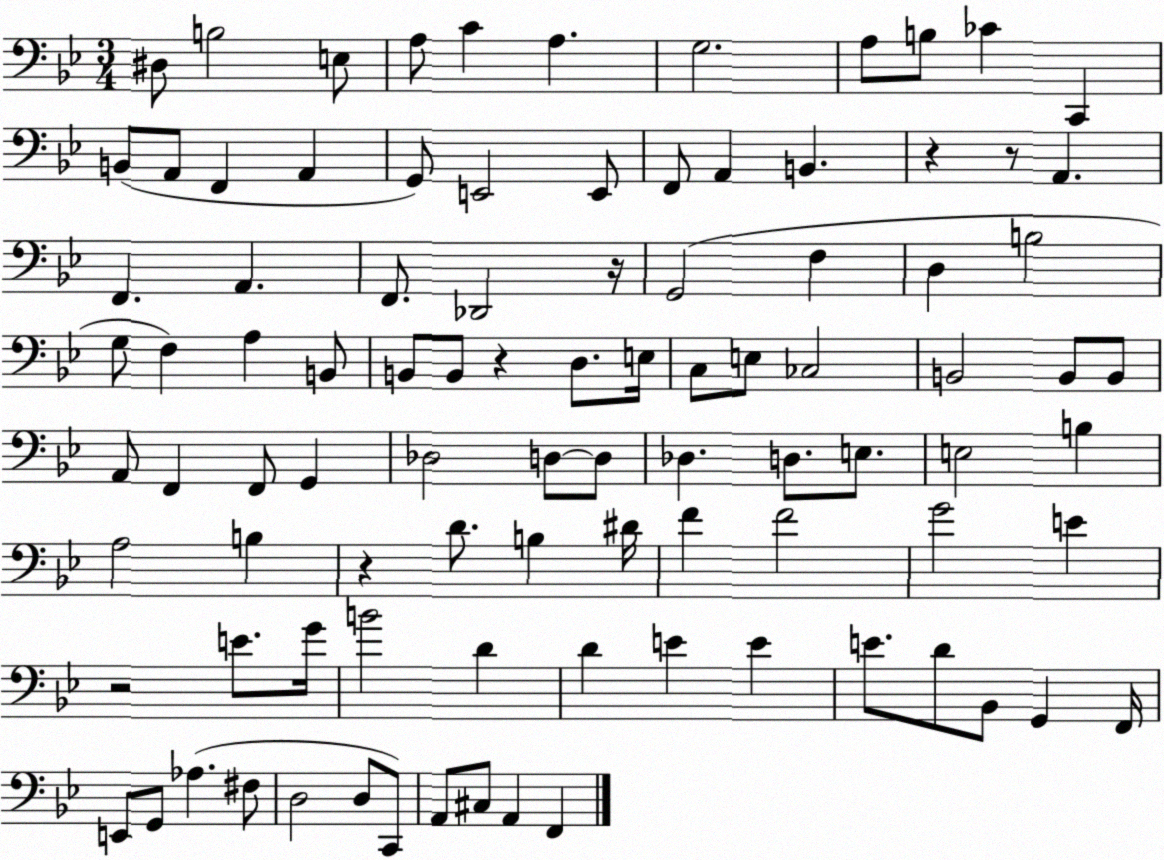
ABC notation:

X:1
T:
M:3/4
L:1/8
K:Bb clef=bass
^D, =B,4 =E, | A, C2 A,3 | G,6 | A, =B, _C2 =C,,2 |
(=B,, A,, F,,2 A,,2 | G,,) =E,,4 =E,, | F,, A,,2 =B,,3 | z2 z A,,3 |
F,,3 A,,3 | F,,3/2 _D,,4 z/2 | (G,,4 F,2 | D,2 =B,4 |
G, F,2) A,2 =B,, | =B,, =B,, z2 D,3/2 =E,/2 | C, =E, _C,4 | =B,,4 =B,, =B,, |
A,, F,,2 F,, G,,2 | _D,4 =D,- =D, | _D,3 =D,3/2 =E,3/2 | =E,4 =B,2 |
A,4 =B,2 | z2 D3/2 =B,2 ^D/2 | F2 F4 | G4 =E2 |
z4 =E3/2 G/2 | =B4 D2 | D2 =E2 =E2 | =E3/2 D B,, G,,2 F,,/2 |
=E,, G,, (_A,3 ^F, | D,4 D, C,,) | A,, ^C, A,,2 F,,2 |]